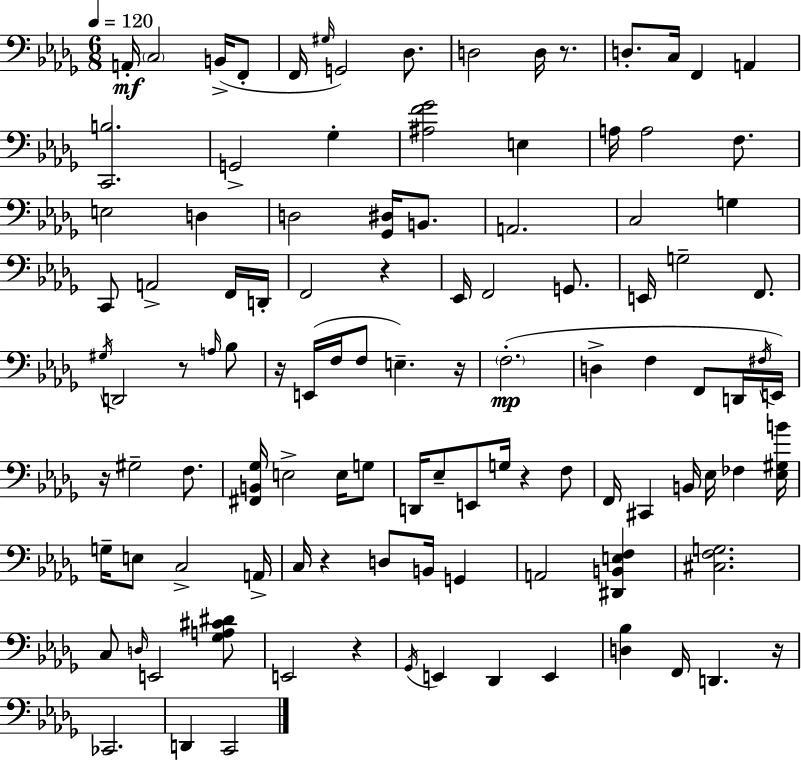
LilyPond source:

{
  \clef bass
  \numericTimeSignature
  \time 6/8
  \key bes \minor
  \tempo 4 = 120
  a,16-.\mf \parenthesize c2 b,16->( f,8-. | f,16 \grace { gis16 }) g,2 des8. | d2 d16 r8. | d8.-. c16 f,4 a,4 | \break <c, b>2. | g,2-> ges4-. | <ais f' ges'>2 e4 | a16 a2 f8. | \break e2 d4 | d2 <ges, dis>16 b,8. | a,2. | c2 g4 | \break c,8 a,2-> f,16 d,16-. | f,2 r4 | ees,16 f,2 g,8. | e,16 g2-- f,8. | \break \acciaccatura { gis16 } d,2 r8 \grace { a16 } bes8 | r16 e,16( f16 f8 e4.--) r16 | \parenthesize f2.-.(\mp | d4-> f4 f,8 d,16 \acciaccatura { fis16 }) e,16 | \break r16 gis2-- f8. | <fis, b, ges>16 e2-> e16 g8 | d,16 ees8-- e,8 g16 r4 f8 | f,16 cis,4 b,16 ees16 fes4 <ees gis b'>16 | \break g16-- e8 c2-> a,16-> | c16 r4 d8 b,16 g,4 | a,2 <dis, b, e f>4 | <cis f g>2. | \break c8 \grace { d16 } e,2 <ges a cis' dis'>8 | e,2 r4 | \acciaccatura { ges,16 } e,4 des,4 e,4 | <d bes>4 f,16 d,4. r16 | \break ces,2. | d,4 c,2 | \bar "|."
}